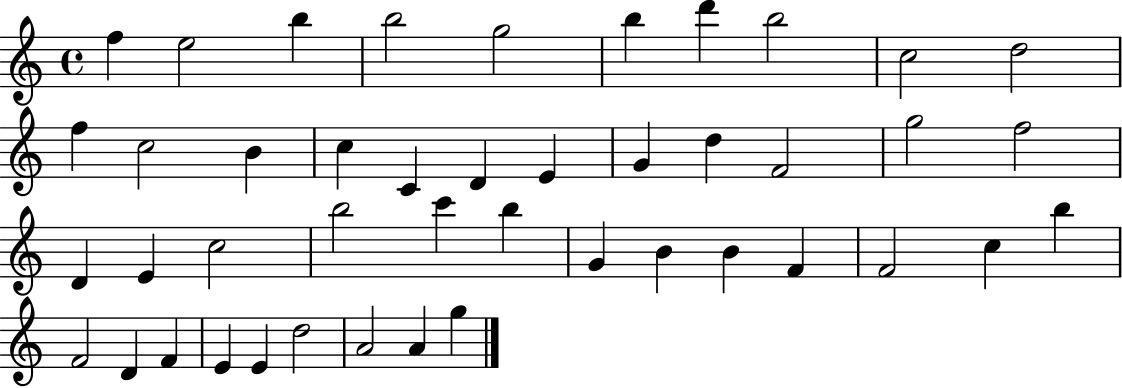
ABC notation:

X:1
T:
M:C
L:1/8
K:C
f2 e4 b2 | b4 g4 | b2 d'2 b4 | c4 d4 |
f2 c4 B2 | c2 C2 D2 E2 | G2 d2 F4 | g4 f4 |
D2 E2 c4 | b4 c'2 b2 | G2 B2 B2 F2 | F4 c2 b2 |
F4 D2 F2 | E2 E2 d4 | A4 A2 g2 |]